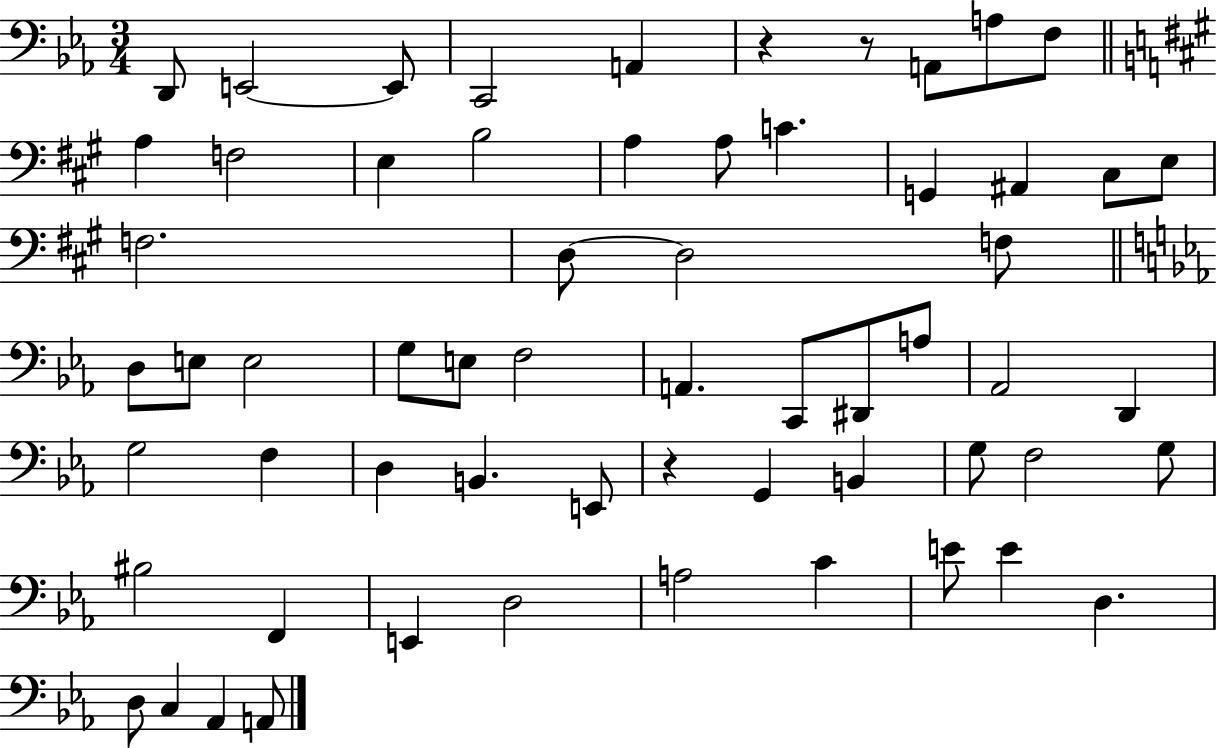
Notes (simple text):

D2/e E2/h E2/e C2/h A2/q R/q R/e A2/e A3/e F3/e A3/q F3/h E3/q B3/h A3/q A3/e C4/q. G2/q A#2/q C#3/e E3/e F3/h. D3/e D3/h F3/e D3/e E3/e E3/h G3/e E3/e F3/h A2/q. C2/e D#2/e A3/e Ab2/h D2/q G3/h F3/q D3/q B2/q. E2/e R/q G2/q B2/q G3/e F3/h G3/e B#3/h F2/q E2/q D3/h A3/h C4/q E4/e E4/q D3/q. D3/e C3/q Ab2/q A2/e